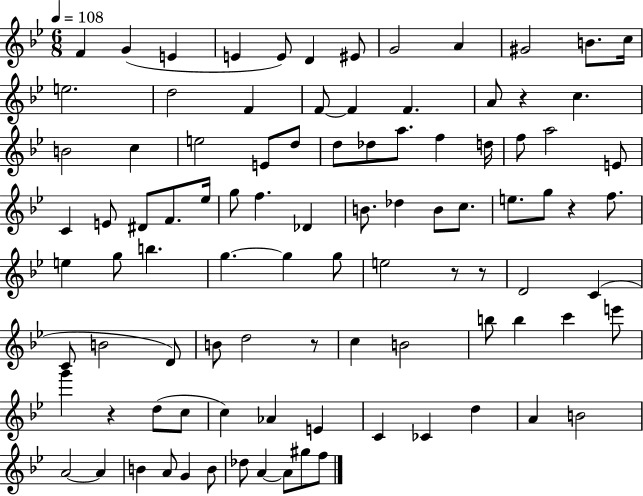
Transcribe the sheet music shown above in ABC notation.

X:1
T:
M:6/8
L:1/8
Q:1/4=108
K:Bb
F2 (G2 =E2 | =E2 =E) D2 ^E | G4 A2 | ^G4 =B3/2 c/2 |
=e6 | d4 F2 | F- F2 F3 | A z2 c3 |
=B4 c2 | =e4 =E d | d _d a3/2 f2 =d/2 | f a4 =E |
C2 =E ^D F3/2 _e/2 | g f3 _D2 | =B3/2 _d2 =B c3/2 | =e3/2 g z2 f3/2 |
=e2 g =b3 | g3- g2 g | =e4 z z | D4 (C2 |
C =B4 D) | =B d4 z | c2 =B4 | =b =b2 c'2 =e' |
g'2 z2 (d c | c2) _A2 =E2 | C2 _C2 d2 | A2 =B4 |
A4- A2 | =B2 A G2 =B | _d A2- A ^g f |]